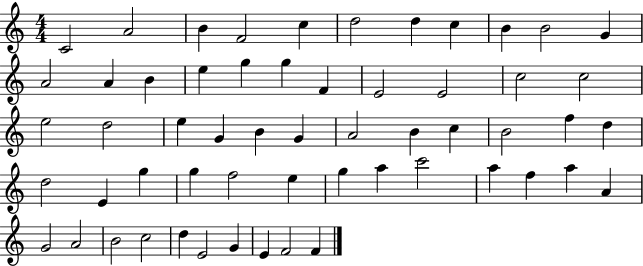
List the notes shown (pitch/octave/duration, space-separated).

C4/h A4/h B4/q F4/h C5/q D5/h D5/q C5/q B4/q B4/h G4/q A4/h A4/q B4/q E5/q G5/q G5/q F4/q E4/h E4/h C5/h C5/h E5/h D5/h E5/q G4/q B4/q G4/q A4/h B4/q C5/q B4/h F5/q D5/q D5/h E4/q G5/q G5/q F5/h E5/q G5/q A5/q C6/h A5/q F5/q A5/q A4/q G4/h A4/h B4/h C5/h D5/q E4/h G4/q E4/q F4/h F4/q